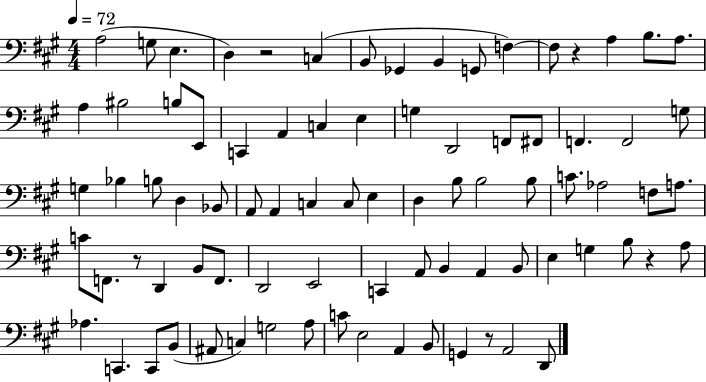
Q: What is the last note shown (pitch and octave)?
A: D2